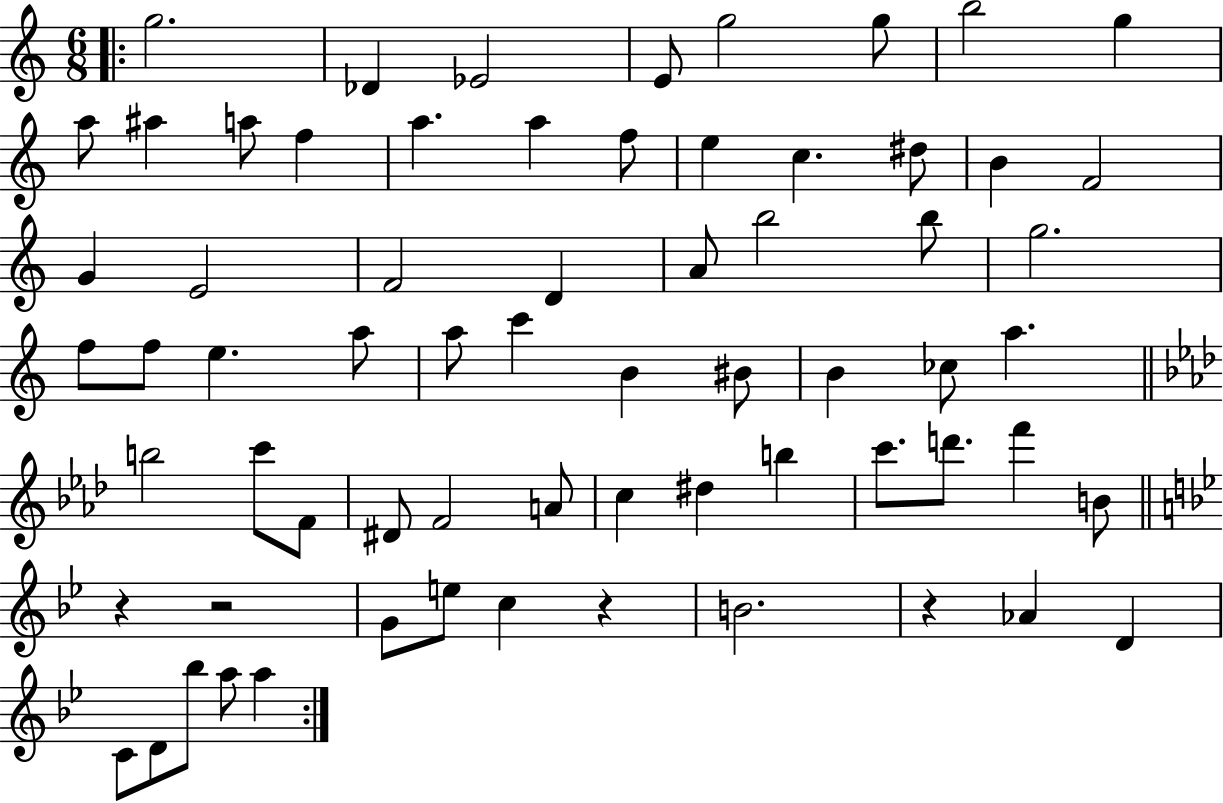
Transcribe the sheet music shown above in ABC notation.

X:1
T:
M:6/8
L:1/8
K:C
|: g6 | _D2 _E4 | E g4 g | b4 g2 |
a ^a2 =a f2 | a3 a2 f | e2 c3 ^d | B2 F4 |
G2 E4 | F4 D2 | A b4 b | g6 |
f f e3 a | a c'2 B2 ^B | B2 _c a3 ||
K:Fm
=b4 c' F | ^D F4 =A | c2 ^d2 =b2 | c'3/2 =d'3/2 f'2 =B ||
K:Bb
z2 z4 | G =e c2 z2 | =B6 | z2 _A2 D2 |
C D b a a2 :|